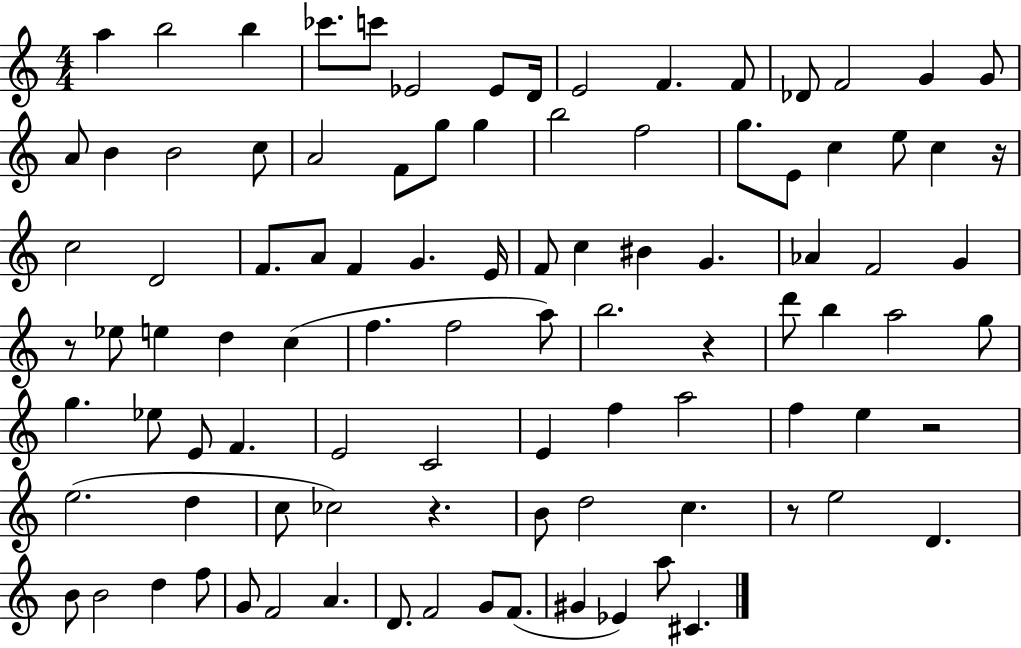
X:1
T:
M:4/4
L:1/8
K:C
a2 b4 b2 | _c'3/2 =c' _E4 _E D/2 | E4 F3 F | _D F4 G2 G |
A B2 B4 c | A4 F g g2 | b4 f4 | g3/2 E c2 e c2 z/2 |
c4 D4 | F3/2 A F2 G3 E/2 | F c2 ^B2 G3 | _A2 F4 G2 |
z _e =e2 d2 (c2 | f3 f4 a) | b6 z2 | d' b2 a4 g |
g3 _e =E F3 | E4 C4 | E2 f2 a4 | f2 e2 z4 |
(e6 d2 | c _c4) z3 | B d4 c3 | z e4 D3 |
B B4 d2 f | G F4 A3 | D3/2 F4 G (F3/2 | ^G2 _E2) a ^C3 |]